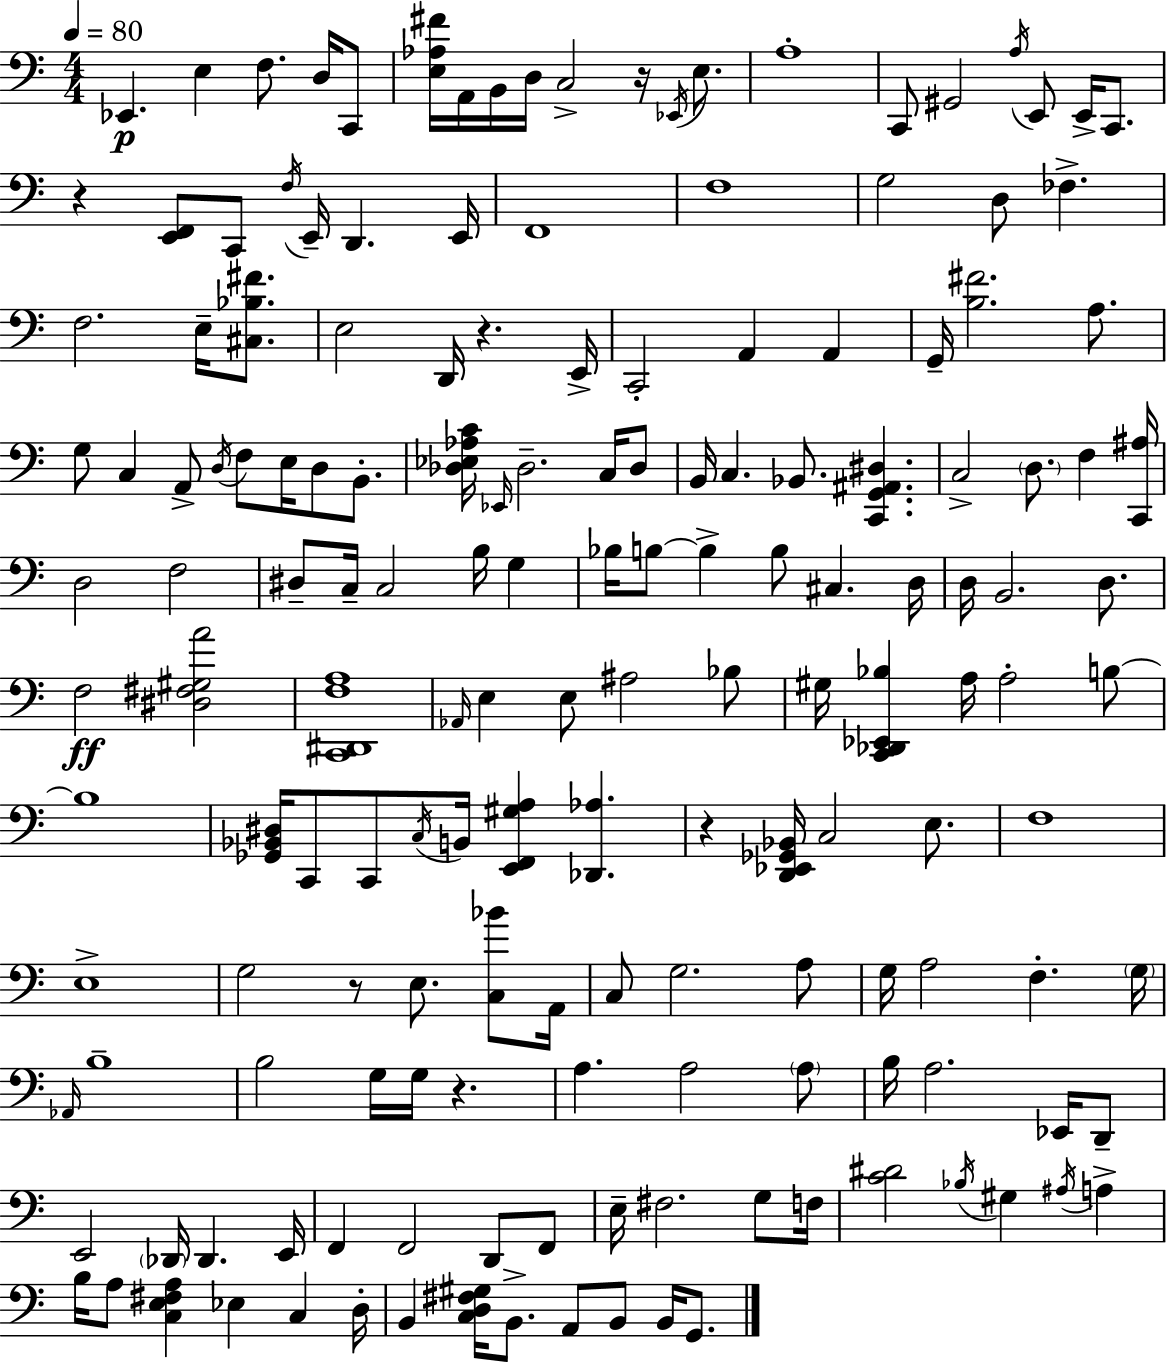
X:1
T:
M:4/4
L:1/8
Q:1/4=80
K:C clef=bass
!p!_E,,3 =E,2 F,3/2 D,/2 C,, | [E,_A,^F]/2 =A,,/2 B,,/2 D,/2 !accent!C,4 z/2 {/_E,,/2} =E,3/2 | .A,8 | C,, ^G,,4 {/A,/2} E,, !accent!E,,/2 C,,3/2 |
z2 [E,,F,,] C,, {/F,/2} !tenuto!E,,/2 D,,3 E,,/2 | F,,8 | F,8 | G,4 D, !accent!_F,3 |
F,6 !tenuto!E,/2 [^C,_B,^F]3/2 | E,4 D,,/2 z3 !accent!E,,/2 | .C,,4 A,,2 A,,2 | !tenuto!G,,/2 [B,^F]6 A,3/2 |
G, C,2 !accent!A,, {/D,/2} F, E,/2 D, .B,,3/2 | [_D,_E,_A,C]/2 {_E,,/2} !tenuto!_D,6 C,/2 _D, | B,,/2 C,3 _B,,3/2 [C,,G,,^A,,^D,]3 | !accent!C,4 D,3/2 F,2 [C,,^A,]/2 |
D,4 F,4 | !tenuto!^D, !tenuto!C,/2 C,4 B,/2 G,2 | _B,/2 =B,- !accent!=B,2 =B, ^C,3 D,/2 | D,/2 B,,6 D,3/2 |
!ff!F,4 [^D,^F,^G,A]4 | [C,,^D,,F,A,]8 | {_A,,/2} E,2 E, ^A,4 _B, | ^G,/2 [C,,_D,,_E,,_B,]2 A,/2 .A,4 =B,- |
B,8 | [_G,,_B,,^D,]/2 C,, C,, {/C,/2} =B,,/2 [E,,F,,^G,A,]2 [_D,,_A,]3 | z2 [D,,_E,,_G,,_B,,]/2 C,4 =E,3/2 | F,8 |
!accent!E,8 | G,4 z E,3/2 [C,_B] A,,/2 | C, G,6 A, | G,/2 A,4 .F,3 G,/2 |
{_A,,/2} !tenuto!B,8 | B,4 G,/2 G,/2 z3 | A,3 A,4 A, | B,/2 A,6 _E,,/2 !tenuto!D,, |
E,,4 _D,,/2 _D,,3 E,,/2 | F,,2 F,,4 D,, F,, | !tenuto!E,/2 ^F,6 G, =F,/2 | [C^D]4 {/_B,/2} ^G,2 {/^A,/2} !accent!=A,2 |
B,/2 A, [C,E,^F,A,]2 _E,2 C,2 .D,/2 | B,,2 [C,D,^F,^G,]/2 !accent!B,,3/2 A,, B,, B,,/2 =G,,3/2 |]